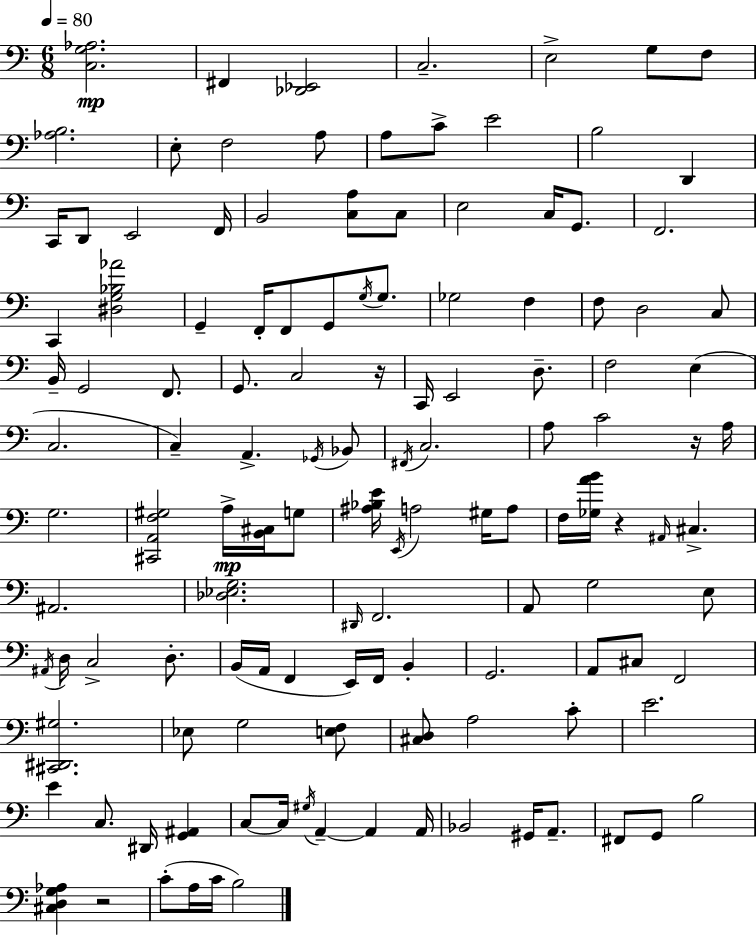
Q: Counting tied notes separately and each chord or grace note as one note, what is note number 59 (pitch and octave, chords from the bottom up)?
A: C4